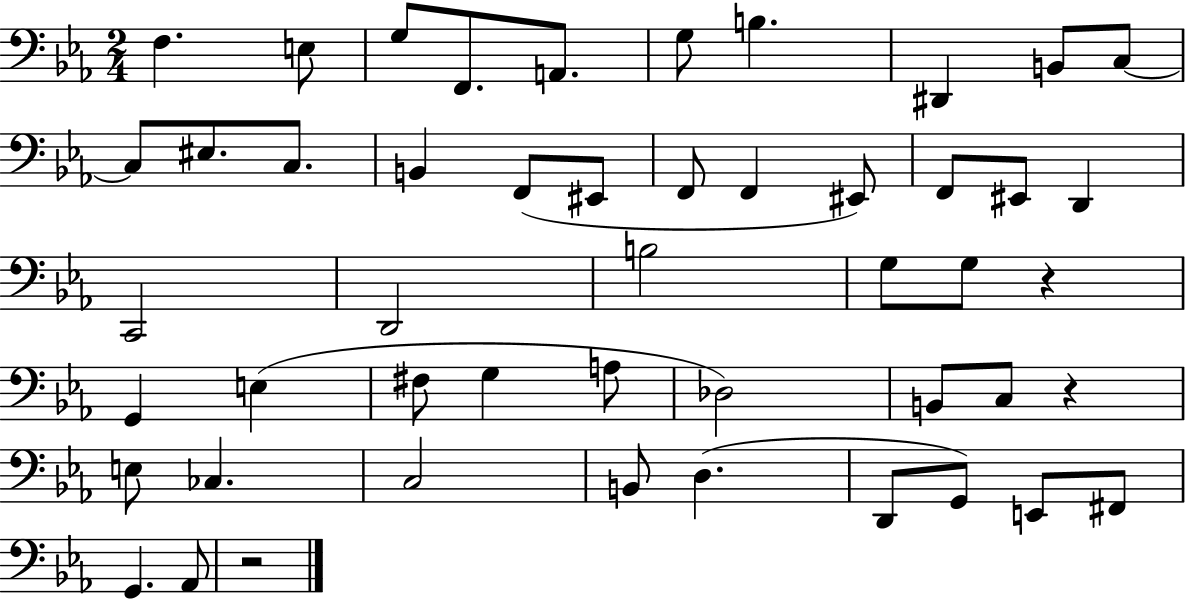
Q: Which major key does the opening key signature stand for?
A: Eb major